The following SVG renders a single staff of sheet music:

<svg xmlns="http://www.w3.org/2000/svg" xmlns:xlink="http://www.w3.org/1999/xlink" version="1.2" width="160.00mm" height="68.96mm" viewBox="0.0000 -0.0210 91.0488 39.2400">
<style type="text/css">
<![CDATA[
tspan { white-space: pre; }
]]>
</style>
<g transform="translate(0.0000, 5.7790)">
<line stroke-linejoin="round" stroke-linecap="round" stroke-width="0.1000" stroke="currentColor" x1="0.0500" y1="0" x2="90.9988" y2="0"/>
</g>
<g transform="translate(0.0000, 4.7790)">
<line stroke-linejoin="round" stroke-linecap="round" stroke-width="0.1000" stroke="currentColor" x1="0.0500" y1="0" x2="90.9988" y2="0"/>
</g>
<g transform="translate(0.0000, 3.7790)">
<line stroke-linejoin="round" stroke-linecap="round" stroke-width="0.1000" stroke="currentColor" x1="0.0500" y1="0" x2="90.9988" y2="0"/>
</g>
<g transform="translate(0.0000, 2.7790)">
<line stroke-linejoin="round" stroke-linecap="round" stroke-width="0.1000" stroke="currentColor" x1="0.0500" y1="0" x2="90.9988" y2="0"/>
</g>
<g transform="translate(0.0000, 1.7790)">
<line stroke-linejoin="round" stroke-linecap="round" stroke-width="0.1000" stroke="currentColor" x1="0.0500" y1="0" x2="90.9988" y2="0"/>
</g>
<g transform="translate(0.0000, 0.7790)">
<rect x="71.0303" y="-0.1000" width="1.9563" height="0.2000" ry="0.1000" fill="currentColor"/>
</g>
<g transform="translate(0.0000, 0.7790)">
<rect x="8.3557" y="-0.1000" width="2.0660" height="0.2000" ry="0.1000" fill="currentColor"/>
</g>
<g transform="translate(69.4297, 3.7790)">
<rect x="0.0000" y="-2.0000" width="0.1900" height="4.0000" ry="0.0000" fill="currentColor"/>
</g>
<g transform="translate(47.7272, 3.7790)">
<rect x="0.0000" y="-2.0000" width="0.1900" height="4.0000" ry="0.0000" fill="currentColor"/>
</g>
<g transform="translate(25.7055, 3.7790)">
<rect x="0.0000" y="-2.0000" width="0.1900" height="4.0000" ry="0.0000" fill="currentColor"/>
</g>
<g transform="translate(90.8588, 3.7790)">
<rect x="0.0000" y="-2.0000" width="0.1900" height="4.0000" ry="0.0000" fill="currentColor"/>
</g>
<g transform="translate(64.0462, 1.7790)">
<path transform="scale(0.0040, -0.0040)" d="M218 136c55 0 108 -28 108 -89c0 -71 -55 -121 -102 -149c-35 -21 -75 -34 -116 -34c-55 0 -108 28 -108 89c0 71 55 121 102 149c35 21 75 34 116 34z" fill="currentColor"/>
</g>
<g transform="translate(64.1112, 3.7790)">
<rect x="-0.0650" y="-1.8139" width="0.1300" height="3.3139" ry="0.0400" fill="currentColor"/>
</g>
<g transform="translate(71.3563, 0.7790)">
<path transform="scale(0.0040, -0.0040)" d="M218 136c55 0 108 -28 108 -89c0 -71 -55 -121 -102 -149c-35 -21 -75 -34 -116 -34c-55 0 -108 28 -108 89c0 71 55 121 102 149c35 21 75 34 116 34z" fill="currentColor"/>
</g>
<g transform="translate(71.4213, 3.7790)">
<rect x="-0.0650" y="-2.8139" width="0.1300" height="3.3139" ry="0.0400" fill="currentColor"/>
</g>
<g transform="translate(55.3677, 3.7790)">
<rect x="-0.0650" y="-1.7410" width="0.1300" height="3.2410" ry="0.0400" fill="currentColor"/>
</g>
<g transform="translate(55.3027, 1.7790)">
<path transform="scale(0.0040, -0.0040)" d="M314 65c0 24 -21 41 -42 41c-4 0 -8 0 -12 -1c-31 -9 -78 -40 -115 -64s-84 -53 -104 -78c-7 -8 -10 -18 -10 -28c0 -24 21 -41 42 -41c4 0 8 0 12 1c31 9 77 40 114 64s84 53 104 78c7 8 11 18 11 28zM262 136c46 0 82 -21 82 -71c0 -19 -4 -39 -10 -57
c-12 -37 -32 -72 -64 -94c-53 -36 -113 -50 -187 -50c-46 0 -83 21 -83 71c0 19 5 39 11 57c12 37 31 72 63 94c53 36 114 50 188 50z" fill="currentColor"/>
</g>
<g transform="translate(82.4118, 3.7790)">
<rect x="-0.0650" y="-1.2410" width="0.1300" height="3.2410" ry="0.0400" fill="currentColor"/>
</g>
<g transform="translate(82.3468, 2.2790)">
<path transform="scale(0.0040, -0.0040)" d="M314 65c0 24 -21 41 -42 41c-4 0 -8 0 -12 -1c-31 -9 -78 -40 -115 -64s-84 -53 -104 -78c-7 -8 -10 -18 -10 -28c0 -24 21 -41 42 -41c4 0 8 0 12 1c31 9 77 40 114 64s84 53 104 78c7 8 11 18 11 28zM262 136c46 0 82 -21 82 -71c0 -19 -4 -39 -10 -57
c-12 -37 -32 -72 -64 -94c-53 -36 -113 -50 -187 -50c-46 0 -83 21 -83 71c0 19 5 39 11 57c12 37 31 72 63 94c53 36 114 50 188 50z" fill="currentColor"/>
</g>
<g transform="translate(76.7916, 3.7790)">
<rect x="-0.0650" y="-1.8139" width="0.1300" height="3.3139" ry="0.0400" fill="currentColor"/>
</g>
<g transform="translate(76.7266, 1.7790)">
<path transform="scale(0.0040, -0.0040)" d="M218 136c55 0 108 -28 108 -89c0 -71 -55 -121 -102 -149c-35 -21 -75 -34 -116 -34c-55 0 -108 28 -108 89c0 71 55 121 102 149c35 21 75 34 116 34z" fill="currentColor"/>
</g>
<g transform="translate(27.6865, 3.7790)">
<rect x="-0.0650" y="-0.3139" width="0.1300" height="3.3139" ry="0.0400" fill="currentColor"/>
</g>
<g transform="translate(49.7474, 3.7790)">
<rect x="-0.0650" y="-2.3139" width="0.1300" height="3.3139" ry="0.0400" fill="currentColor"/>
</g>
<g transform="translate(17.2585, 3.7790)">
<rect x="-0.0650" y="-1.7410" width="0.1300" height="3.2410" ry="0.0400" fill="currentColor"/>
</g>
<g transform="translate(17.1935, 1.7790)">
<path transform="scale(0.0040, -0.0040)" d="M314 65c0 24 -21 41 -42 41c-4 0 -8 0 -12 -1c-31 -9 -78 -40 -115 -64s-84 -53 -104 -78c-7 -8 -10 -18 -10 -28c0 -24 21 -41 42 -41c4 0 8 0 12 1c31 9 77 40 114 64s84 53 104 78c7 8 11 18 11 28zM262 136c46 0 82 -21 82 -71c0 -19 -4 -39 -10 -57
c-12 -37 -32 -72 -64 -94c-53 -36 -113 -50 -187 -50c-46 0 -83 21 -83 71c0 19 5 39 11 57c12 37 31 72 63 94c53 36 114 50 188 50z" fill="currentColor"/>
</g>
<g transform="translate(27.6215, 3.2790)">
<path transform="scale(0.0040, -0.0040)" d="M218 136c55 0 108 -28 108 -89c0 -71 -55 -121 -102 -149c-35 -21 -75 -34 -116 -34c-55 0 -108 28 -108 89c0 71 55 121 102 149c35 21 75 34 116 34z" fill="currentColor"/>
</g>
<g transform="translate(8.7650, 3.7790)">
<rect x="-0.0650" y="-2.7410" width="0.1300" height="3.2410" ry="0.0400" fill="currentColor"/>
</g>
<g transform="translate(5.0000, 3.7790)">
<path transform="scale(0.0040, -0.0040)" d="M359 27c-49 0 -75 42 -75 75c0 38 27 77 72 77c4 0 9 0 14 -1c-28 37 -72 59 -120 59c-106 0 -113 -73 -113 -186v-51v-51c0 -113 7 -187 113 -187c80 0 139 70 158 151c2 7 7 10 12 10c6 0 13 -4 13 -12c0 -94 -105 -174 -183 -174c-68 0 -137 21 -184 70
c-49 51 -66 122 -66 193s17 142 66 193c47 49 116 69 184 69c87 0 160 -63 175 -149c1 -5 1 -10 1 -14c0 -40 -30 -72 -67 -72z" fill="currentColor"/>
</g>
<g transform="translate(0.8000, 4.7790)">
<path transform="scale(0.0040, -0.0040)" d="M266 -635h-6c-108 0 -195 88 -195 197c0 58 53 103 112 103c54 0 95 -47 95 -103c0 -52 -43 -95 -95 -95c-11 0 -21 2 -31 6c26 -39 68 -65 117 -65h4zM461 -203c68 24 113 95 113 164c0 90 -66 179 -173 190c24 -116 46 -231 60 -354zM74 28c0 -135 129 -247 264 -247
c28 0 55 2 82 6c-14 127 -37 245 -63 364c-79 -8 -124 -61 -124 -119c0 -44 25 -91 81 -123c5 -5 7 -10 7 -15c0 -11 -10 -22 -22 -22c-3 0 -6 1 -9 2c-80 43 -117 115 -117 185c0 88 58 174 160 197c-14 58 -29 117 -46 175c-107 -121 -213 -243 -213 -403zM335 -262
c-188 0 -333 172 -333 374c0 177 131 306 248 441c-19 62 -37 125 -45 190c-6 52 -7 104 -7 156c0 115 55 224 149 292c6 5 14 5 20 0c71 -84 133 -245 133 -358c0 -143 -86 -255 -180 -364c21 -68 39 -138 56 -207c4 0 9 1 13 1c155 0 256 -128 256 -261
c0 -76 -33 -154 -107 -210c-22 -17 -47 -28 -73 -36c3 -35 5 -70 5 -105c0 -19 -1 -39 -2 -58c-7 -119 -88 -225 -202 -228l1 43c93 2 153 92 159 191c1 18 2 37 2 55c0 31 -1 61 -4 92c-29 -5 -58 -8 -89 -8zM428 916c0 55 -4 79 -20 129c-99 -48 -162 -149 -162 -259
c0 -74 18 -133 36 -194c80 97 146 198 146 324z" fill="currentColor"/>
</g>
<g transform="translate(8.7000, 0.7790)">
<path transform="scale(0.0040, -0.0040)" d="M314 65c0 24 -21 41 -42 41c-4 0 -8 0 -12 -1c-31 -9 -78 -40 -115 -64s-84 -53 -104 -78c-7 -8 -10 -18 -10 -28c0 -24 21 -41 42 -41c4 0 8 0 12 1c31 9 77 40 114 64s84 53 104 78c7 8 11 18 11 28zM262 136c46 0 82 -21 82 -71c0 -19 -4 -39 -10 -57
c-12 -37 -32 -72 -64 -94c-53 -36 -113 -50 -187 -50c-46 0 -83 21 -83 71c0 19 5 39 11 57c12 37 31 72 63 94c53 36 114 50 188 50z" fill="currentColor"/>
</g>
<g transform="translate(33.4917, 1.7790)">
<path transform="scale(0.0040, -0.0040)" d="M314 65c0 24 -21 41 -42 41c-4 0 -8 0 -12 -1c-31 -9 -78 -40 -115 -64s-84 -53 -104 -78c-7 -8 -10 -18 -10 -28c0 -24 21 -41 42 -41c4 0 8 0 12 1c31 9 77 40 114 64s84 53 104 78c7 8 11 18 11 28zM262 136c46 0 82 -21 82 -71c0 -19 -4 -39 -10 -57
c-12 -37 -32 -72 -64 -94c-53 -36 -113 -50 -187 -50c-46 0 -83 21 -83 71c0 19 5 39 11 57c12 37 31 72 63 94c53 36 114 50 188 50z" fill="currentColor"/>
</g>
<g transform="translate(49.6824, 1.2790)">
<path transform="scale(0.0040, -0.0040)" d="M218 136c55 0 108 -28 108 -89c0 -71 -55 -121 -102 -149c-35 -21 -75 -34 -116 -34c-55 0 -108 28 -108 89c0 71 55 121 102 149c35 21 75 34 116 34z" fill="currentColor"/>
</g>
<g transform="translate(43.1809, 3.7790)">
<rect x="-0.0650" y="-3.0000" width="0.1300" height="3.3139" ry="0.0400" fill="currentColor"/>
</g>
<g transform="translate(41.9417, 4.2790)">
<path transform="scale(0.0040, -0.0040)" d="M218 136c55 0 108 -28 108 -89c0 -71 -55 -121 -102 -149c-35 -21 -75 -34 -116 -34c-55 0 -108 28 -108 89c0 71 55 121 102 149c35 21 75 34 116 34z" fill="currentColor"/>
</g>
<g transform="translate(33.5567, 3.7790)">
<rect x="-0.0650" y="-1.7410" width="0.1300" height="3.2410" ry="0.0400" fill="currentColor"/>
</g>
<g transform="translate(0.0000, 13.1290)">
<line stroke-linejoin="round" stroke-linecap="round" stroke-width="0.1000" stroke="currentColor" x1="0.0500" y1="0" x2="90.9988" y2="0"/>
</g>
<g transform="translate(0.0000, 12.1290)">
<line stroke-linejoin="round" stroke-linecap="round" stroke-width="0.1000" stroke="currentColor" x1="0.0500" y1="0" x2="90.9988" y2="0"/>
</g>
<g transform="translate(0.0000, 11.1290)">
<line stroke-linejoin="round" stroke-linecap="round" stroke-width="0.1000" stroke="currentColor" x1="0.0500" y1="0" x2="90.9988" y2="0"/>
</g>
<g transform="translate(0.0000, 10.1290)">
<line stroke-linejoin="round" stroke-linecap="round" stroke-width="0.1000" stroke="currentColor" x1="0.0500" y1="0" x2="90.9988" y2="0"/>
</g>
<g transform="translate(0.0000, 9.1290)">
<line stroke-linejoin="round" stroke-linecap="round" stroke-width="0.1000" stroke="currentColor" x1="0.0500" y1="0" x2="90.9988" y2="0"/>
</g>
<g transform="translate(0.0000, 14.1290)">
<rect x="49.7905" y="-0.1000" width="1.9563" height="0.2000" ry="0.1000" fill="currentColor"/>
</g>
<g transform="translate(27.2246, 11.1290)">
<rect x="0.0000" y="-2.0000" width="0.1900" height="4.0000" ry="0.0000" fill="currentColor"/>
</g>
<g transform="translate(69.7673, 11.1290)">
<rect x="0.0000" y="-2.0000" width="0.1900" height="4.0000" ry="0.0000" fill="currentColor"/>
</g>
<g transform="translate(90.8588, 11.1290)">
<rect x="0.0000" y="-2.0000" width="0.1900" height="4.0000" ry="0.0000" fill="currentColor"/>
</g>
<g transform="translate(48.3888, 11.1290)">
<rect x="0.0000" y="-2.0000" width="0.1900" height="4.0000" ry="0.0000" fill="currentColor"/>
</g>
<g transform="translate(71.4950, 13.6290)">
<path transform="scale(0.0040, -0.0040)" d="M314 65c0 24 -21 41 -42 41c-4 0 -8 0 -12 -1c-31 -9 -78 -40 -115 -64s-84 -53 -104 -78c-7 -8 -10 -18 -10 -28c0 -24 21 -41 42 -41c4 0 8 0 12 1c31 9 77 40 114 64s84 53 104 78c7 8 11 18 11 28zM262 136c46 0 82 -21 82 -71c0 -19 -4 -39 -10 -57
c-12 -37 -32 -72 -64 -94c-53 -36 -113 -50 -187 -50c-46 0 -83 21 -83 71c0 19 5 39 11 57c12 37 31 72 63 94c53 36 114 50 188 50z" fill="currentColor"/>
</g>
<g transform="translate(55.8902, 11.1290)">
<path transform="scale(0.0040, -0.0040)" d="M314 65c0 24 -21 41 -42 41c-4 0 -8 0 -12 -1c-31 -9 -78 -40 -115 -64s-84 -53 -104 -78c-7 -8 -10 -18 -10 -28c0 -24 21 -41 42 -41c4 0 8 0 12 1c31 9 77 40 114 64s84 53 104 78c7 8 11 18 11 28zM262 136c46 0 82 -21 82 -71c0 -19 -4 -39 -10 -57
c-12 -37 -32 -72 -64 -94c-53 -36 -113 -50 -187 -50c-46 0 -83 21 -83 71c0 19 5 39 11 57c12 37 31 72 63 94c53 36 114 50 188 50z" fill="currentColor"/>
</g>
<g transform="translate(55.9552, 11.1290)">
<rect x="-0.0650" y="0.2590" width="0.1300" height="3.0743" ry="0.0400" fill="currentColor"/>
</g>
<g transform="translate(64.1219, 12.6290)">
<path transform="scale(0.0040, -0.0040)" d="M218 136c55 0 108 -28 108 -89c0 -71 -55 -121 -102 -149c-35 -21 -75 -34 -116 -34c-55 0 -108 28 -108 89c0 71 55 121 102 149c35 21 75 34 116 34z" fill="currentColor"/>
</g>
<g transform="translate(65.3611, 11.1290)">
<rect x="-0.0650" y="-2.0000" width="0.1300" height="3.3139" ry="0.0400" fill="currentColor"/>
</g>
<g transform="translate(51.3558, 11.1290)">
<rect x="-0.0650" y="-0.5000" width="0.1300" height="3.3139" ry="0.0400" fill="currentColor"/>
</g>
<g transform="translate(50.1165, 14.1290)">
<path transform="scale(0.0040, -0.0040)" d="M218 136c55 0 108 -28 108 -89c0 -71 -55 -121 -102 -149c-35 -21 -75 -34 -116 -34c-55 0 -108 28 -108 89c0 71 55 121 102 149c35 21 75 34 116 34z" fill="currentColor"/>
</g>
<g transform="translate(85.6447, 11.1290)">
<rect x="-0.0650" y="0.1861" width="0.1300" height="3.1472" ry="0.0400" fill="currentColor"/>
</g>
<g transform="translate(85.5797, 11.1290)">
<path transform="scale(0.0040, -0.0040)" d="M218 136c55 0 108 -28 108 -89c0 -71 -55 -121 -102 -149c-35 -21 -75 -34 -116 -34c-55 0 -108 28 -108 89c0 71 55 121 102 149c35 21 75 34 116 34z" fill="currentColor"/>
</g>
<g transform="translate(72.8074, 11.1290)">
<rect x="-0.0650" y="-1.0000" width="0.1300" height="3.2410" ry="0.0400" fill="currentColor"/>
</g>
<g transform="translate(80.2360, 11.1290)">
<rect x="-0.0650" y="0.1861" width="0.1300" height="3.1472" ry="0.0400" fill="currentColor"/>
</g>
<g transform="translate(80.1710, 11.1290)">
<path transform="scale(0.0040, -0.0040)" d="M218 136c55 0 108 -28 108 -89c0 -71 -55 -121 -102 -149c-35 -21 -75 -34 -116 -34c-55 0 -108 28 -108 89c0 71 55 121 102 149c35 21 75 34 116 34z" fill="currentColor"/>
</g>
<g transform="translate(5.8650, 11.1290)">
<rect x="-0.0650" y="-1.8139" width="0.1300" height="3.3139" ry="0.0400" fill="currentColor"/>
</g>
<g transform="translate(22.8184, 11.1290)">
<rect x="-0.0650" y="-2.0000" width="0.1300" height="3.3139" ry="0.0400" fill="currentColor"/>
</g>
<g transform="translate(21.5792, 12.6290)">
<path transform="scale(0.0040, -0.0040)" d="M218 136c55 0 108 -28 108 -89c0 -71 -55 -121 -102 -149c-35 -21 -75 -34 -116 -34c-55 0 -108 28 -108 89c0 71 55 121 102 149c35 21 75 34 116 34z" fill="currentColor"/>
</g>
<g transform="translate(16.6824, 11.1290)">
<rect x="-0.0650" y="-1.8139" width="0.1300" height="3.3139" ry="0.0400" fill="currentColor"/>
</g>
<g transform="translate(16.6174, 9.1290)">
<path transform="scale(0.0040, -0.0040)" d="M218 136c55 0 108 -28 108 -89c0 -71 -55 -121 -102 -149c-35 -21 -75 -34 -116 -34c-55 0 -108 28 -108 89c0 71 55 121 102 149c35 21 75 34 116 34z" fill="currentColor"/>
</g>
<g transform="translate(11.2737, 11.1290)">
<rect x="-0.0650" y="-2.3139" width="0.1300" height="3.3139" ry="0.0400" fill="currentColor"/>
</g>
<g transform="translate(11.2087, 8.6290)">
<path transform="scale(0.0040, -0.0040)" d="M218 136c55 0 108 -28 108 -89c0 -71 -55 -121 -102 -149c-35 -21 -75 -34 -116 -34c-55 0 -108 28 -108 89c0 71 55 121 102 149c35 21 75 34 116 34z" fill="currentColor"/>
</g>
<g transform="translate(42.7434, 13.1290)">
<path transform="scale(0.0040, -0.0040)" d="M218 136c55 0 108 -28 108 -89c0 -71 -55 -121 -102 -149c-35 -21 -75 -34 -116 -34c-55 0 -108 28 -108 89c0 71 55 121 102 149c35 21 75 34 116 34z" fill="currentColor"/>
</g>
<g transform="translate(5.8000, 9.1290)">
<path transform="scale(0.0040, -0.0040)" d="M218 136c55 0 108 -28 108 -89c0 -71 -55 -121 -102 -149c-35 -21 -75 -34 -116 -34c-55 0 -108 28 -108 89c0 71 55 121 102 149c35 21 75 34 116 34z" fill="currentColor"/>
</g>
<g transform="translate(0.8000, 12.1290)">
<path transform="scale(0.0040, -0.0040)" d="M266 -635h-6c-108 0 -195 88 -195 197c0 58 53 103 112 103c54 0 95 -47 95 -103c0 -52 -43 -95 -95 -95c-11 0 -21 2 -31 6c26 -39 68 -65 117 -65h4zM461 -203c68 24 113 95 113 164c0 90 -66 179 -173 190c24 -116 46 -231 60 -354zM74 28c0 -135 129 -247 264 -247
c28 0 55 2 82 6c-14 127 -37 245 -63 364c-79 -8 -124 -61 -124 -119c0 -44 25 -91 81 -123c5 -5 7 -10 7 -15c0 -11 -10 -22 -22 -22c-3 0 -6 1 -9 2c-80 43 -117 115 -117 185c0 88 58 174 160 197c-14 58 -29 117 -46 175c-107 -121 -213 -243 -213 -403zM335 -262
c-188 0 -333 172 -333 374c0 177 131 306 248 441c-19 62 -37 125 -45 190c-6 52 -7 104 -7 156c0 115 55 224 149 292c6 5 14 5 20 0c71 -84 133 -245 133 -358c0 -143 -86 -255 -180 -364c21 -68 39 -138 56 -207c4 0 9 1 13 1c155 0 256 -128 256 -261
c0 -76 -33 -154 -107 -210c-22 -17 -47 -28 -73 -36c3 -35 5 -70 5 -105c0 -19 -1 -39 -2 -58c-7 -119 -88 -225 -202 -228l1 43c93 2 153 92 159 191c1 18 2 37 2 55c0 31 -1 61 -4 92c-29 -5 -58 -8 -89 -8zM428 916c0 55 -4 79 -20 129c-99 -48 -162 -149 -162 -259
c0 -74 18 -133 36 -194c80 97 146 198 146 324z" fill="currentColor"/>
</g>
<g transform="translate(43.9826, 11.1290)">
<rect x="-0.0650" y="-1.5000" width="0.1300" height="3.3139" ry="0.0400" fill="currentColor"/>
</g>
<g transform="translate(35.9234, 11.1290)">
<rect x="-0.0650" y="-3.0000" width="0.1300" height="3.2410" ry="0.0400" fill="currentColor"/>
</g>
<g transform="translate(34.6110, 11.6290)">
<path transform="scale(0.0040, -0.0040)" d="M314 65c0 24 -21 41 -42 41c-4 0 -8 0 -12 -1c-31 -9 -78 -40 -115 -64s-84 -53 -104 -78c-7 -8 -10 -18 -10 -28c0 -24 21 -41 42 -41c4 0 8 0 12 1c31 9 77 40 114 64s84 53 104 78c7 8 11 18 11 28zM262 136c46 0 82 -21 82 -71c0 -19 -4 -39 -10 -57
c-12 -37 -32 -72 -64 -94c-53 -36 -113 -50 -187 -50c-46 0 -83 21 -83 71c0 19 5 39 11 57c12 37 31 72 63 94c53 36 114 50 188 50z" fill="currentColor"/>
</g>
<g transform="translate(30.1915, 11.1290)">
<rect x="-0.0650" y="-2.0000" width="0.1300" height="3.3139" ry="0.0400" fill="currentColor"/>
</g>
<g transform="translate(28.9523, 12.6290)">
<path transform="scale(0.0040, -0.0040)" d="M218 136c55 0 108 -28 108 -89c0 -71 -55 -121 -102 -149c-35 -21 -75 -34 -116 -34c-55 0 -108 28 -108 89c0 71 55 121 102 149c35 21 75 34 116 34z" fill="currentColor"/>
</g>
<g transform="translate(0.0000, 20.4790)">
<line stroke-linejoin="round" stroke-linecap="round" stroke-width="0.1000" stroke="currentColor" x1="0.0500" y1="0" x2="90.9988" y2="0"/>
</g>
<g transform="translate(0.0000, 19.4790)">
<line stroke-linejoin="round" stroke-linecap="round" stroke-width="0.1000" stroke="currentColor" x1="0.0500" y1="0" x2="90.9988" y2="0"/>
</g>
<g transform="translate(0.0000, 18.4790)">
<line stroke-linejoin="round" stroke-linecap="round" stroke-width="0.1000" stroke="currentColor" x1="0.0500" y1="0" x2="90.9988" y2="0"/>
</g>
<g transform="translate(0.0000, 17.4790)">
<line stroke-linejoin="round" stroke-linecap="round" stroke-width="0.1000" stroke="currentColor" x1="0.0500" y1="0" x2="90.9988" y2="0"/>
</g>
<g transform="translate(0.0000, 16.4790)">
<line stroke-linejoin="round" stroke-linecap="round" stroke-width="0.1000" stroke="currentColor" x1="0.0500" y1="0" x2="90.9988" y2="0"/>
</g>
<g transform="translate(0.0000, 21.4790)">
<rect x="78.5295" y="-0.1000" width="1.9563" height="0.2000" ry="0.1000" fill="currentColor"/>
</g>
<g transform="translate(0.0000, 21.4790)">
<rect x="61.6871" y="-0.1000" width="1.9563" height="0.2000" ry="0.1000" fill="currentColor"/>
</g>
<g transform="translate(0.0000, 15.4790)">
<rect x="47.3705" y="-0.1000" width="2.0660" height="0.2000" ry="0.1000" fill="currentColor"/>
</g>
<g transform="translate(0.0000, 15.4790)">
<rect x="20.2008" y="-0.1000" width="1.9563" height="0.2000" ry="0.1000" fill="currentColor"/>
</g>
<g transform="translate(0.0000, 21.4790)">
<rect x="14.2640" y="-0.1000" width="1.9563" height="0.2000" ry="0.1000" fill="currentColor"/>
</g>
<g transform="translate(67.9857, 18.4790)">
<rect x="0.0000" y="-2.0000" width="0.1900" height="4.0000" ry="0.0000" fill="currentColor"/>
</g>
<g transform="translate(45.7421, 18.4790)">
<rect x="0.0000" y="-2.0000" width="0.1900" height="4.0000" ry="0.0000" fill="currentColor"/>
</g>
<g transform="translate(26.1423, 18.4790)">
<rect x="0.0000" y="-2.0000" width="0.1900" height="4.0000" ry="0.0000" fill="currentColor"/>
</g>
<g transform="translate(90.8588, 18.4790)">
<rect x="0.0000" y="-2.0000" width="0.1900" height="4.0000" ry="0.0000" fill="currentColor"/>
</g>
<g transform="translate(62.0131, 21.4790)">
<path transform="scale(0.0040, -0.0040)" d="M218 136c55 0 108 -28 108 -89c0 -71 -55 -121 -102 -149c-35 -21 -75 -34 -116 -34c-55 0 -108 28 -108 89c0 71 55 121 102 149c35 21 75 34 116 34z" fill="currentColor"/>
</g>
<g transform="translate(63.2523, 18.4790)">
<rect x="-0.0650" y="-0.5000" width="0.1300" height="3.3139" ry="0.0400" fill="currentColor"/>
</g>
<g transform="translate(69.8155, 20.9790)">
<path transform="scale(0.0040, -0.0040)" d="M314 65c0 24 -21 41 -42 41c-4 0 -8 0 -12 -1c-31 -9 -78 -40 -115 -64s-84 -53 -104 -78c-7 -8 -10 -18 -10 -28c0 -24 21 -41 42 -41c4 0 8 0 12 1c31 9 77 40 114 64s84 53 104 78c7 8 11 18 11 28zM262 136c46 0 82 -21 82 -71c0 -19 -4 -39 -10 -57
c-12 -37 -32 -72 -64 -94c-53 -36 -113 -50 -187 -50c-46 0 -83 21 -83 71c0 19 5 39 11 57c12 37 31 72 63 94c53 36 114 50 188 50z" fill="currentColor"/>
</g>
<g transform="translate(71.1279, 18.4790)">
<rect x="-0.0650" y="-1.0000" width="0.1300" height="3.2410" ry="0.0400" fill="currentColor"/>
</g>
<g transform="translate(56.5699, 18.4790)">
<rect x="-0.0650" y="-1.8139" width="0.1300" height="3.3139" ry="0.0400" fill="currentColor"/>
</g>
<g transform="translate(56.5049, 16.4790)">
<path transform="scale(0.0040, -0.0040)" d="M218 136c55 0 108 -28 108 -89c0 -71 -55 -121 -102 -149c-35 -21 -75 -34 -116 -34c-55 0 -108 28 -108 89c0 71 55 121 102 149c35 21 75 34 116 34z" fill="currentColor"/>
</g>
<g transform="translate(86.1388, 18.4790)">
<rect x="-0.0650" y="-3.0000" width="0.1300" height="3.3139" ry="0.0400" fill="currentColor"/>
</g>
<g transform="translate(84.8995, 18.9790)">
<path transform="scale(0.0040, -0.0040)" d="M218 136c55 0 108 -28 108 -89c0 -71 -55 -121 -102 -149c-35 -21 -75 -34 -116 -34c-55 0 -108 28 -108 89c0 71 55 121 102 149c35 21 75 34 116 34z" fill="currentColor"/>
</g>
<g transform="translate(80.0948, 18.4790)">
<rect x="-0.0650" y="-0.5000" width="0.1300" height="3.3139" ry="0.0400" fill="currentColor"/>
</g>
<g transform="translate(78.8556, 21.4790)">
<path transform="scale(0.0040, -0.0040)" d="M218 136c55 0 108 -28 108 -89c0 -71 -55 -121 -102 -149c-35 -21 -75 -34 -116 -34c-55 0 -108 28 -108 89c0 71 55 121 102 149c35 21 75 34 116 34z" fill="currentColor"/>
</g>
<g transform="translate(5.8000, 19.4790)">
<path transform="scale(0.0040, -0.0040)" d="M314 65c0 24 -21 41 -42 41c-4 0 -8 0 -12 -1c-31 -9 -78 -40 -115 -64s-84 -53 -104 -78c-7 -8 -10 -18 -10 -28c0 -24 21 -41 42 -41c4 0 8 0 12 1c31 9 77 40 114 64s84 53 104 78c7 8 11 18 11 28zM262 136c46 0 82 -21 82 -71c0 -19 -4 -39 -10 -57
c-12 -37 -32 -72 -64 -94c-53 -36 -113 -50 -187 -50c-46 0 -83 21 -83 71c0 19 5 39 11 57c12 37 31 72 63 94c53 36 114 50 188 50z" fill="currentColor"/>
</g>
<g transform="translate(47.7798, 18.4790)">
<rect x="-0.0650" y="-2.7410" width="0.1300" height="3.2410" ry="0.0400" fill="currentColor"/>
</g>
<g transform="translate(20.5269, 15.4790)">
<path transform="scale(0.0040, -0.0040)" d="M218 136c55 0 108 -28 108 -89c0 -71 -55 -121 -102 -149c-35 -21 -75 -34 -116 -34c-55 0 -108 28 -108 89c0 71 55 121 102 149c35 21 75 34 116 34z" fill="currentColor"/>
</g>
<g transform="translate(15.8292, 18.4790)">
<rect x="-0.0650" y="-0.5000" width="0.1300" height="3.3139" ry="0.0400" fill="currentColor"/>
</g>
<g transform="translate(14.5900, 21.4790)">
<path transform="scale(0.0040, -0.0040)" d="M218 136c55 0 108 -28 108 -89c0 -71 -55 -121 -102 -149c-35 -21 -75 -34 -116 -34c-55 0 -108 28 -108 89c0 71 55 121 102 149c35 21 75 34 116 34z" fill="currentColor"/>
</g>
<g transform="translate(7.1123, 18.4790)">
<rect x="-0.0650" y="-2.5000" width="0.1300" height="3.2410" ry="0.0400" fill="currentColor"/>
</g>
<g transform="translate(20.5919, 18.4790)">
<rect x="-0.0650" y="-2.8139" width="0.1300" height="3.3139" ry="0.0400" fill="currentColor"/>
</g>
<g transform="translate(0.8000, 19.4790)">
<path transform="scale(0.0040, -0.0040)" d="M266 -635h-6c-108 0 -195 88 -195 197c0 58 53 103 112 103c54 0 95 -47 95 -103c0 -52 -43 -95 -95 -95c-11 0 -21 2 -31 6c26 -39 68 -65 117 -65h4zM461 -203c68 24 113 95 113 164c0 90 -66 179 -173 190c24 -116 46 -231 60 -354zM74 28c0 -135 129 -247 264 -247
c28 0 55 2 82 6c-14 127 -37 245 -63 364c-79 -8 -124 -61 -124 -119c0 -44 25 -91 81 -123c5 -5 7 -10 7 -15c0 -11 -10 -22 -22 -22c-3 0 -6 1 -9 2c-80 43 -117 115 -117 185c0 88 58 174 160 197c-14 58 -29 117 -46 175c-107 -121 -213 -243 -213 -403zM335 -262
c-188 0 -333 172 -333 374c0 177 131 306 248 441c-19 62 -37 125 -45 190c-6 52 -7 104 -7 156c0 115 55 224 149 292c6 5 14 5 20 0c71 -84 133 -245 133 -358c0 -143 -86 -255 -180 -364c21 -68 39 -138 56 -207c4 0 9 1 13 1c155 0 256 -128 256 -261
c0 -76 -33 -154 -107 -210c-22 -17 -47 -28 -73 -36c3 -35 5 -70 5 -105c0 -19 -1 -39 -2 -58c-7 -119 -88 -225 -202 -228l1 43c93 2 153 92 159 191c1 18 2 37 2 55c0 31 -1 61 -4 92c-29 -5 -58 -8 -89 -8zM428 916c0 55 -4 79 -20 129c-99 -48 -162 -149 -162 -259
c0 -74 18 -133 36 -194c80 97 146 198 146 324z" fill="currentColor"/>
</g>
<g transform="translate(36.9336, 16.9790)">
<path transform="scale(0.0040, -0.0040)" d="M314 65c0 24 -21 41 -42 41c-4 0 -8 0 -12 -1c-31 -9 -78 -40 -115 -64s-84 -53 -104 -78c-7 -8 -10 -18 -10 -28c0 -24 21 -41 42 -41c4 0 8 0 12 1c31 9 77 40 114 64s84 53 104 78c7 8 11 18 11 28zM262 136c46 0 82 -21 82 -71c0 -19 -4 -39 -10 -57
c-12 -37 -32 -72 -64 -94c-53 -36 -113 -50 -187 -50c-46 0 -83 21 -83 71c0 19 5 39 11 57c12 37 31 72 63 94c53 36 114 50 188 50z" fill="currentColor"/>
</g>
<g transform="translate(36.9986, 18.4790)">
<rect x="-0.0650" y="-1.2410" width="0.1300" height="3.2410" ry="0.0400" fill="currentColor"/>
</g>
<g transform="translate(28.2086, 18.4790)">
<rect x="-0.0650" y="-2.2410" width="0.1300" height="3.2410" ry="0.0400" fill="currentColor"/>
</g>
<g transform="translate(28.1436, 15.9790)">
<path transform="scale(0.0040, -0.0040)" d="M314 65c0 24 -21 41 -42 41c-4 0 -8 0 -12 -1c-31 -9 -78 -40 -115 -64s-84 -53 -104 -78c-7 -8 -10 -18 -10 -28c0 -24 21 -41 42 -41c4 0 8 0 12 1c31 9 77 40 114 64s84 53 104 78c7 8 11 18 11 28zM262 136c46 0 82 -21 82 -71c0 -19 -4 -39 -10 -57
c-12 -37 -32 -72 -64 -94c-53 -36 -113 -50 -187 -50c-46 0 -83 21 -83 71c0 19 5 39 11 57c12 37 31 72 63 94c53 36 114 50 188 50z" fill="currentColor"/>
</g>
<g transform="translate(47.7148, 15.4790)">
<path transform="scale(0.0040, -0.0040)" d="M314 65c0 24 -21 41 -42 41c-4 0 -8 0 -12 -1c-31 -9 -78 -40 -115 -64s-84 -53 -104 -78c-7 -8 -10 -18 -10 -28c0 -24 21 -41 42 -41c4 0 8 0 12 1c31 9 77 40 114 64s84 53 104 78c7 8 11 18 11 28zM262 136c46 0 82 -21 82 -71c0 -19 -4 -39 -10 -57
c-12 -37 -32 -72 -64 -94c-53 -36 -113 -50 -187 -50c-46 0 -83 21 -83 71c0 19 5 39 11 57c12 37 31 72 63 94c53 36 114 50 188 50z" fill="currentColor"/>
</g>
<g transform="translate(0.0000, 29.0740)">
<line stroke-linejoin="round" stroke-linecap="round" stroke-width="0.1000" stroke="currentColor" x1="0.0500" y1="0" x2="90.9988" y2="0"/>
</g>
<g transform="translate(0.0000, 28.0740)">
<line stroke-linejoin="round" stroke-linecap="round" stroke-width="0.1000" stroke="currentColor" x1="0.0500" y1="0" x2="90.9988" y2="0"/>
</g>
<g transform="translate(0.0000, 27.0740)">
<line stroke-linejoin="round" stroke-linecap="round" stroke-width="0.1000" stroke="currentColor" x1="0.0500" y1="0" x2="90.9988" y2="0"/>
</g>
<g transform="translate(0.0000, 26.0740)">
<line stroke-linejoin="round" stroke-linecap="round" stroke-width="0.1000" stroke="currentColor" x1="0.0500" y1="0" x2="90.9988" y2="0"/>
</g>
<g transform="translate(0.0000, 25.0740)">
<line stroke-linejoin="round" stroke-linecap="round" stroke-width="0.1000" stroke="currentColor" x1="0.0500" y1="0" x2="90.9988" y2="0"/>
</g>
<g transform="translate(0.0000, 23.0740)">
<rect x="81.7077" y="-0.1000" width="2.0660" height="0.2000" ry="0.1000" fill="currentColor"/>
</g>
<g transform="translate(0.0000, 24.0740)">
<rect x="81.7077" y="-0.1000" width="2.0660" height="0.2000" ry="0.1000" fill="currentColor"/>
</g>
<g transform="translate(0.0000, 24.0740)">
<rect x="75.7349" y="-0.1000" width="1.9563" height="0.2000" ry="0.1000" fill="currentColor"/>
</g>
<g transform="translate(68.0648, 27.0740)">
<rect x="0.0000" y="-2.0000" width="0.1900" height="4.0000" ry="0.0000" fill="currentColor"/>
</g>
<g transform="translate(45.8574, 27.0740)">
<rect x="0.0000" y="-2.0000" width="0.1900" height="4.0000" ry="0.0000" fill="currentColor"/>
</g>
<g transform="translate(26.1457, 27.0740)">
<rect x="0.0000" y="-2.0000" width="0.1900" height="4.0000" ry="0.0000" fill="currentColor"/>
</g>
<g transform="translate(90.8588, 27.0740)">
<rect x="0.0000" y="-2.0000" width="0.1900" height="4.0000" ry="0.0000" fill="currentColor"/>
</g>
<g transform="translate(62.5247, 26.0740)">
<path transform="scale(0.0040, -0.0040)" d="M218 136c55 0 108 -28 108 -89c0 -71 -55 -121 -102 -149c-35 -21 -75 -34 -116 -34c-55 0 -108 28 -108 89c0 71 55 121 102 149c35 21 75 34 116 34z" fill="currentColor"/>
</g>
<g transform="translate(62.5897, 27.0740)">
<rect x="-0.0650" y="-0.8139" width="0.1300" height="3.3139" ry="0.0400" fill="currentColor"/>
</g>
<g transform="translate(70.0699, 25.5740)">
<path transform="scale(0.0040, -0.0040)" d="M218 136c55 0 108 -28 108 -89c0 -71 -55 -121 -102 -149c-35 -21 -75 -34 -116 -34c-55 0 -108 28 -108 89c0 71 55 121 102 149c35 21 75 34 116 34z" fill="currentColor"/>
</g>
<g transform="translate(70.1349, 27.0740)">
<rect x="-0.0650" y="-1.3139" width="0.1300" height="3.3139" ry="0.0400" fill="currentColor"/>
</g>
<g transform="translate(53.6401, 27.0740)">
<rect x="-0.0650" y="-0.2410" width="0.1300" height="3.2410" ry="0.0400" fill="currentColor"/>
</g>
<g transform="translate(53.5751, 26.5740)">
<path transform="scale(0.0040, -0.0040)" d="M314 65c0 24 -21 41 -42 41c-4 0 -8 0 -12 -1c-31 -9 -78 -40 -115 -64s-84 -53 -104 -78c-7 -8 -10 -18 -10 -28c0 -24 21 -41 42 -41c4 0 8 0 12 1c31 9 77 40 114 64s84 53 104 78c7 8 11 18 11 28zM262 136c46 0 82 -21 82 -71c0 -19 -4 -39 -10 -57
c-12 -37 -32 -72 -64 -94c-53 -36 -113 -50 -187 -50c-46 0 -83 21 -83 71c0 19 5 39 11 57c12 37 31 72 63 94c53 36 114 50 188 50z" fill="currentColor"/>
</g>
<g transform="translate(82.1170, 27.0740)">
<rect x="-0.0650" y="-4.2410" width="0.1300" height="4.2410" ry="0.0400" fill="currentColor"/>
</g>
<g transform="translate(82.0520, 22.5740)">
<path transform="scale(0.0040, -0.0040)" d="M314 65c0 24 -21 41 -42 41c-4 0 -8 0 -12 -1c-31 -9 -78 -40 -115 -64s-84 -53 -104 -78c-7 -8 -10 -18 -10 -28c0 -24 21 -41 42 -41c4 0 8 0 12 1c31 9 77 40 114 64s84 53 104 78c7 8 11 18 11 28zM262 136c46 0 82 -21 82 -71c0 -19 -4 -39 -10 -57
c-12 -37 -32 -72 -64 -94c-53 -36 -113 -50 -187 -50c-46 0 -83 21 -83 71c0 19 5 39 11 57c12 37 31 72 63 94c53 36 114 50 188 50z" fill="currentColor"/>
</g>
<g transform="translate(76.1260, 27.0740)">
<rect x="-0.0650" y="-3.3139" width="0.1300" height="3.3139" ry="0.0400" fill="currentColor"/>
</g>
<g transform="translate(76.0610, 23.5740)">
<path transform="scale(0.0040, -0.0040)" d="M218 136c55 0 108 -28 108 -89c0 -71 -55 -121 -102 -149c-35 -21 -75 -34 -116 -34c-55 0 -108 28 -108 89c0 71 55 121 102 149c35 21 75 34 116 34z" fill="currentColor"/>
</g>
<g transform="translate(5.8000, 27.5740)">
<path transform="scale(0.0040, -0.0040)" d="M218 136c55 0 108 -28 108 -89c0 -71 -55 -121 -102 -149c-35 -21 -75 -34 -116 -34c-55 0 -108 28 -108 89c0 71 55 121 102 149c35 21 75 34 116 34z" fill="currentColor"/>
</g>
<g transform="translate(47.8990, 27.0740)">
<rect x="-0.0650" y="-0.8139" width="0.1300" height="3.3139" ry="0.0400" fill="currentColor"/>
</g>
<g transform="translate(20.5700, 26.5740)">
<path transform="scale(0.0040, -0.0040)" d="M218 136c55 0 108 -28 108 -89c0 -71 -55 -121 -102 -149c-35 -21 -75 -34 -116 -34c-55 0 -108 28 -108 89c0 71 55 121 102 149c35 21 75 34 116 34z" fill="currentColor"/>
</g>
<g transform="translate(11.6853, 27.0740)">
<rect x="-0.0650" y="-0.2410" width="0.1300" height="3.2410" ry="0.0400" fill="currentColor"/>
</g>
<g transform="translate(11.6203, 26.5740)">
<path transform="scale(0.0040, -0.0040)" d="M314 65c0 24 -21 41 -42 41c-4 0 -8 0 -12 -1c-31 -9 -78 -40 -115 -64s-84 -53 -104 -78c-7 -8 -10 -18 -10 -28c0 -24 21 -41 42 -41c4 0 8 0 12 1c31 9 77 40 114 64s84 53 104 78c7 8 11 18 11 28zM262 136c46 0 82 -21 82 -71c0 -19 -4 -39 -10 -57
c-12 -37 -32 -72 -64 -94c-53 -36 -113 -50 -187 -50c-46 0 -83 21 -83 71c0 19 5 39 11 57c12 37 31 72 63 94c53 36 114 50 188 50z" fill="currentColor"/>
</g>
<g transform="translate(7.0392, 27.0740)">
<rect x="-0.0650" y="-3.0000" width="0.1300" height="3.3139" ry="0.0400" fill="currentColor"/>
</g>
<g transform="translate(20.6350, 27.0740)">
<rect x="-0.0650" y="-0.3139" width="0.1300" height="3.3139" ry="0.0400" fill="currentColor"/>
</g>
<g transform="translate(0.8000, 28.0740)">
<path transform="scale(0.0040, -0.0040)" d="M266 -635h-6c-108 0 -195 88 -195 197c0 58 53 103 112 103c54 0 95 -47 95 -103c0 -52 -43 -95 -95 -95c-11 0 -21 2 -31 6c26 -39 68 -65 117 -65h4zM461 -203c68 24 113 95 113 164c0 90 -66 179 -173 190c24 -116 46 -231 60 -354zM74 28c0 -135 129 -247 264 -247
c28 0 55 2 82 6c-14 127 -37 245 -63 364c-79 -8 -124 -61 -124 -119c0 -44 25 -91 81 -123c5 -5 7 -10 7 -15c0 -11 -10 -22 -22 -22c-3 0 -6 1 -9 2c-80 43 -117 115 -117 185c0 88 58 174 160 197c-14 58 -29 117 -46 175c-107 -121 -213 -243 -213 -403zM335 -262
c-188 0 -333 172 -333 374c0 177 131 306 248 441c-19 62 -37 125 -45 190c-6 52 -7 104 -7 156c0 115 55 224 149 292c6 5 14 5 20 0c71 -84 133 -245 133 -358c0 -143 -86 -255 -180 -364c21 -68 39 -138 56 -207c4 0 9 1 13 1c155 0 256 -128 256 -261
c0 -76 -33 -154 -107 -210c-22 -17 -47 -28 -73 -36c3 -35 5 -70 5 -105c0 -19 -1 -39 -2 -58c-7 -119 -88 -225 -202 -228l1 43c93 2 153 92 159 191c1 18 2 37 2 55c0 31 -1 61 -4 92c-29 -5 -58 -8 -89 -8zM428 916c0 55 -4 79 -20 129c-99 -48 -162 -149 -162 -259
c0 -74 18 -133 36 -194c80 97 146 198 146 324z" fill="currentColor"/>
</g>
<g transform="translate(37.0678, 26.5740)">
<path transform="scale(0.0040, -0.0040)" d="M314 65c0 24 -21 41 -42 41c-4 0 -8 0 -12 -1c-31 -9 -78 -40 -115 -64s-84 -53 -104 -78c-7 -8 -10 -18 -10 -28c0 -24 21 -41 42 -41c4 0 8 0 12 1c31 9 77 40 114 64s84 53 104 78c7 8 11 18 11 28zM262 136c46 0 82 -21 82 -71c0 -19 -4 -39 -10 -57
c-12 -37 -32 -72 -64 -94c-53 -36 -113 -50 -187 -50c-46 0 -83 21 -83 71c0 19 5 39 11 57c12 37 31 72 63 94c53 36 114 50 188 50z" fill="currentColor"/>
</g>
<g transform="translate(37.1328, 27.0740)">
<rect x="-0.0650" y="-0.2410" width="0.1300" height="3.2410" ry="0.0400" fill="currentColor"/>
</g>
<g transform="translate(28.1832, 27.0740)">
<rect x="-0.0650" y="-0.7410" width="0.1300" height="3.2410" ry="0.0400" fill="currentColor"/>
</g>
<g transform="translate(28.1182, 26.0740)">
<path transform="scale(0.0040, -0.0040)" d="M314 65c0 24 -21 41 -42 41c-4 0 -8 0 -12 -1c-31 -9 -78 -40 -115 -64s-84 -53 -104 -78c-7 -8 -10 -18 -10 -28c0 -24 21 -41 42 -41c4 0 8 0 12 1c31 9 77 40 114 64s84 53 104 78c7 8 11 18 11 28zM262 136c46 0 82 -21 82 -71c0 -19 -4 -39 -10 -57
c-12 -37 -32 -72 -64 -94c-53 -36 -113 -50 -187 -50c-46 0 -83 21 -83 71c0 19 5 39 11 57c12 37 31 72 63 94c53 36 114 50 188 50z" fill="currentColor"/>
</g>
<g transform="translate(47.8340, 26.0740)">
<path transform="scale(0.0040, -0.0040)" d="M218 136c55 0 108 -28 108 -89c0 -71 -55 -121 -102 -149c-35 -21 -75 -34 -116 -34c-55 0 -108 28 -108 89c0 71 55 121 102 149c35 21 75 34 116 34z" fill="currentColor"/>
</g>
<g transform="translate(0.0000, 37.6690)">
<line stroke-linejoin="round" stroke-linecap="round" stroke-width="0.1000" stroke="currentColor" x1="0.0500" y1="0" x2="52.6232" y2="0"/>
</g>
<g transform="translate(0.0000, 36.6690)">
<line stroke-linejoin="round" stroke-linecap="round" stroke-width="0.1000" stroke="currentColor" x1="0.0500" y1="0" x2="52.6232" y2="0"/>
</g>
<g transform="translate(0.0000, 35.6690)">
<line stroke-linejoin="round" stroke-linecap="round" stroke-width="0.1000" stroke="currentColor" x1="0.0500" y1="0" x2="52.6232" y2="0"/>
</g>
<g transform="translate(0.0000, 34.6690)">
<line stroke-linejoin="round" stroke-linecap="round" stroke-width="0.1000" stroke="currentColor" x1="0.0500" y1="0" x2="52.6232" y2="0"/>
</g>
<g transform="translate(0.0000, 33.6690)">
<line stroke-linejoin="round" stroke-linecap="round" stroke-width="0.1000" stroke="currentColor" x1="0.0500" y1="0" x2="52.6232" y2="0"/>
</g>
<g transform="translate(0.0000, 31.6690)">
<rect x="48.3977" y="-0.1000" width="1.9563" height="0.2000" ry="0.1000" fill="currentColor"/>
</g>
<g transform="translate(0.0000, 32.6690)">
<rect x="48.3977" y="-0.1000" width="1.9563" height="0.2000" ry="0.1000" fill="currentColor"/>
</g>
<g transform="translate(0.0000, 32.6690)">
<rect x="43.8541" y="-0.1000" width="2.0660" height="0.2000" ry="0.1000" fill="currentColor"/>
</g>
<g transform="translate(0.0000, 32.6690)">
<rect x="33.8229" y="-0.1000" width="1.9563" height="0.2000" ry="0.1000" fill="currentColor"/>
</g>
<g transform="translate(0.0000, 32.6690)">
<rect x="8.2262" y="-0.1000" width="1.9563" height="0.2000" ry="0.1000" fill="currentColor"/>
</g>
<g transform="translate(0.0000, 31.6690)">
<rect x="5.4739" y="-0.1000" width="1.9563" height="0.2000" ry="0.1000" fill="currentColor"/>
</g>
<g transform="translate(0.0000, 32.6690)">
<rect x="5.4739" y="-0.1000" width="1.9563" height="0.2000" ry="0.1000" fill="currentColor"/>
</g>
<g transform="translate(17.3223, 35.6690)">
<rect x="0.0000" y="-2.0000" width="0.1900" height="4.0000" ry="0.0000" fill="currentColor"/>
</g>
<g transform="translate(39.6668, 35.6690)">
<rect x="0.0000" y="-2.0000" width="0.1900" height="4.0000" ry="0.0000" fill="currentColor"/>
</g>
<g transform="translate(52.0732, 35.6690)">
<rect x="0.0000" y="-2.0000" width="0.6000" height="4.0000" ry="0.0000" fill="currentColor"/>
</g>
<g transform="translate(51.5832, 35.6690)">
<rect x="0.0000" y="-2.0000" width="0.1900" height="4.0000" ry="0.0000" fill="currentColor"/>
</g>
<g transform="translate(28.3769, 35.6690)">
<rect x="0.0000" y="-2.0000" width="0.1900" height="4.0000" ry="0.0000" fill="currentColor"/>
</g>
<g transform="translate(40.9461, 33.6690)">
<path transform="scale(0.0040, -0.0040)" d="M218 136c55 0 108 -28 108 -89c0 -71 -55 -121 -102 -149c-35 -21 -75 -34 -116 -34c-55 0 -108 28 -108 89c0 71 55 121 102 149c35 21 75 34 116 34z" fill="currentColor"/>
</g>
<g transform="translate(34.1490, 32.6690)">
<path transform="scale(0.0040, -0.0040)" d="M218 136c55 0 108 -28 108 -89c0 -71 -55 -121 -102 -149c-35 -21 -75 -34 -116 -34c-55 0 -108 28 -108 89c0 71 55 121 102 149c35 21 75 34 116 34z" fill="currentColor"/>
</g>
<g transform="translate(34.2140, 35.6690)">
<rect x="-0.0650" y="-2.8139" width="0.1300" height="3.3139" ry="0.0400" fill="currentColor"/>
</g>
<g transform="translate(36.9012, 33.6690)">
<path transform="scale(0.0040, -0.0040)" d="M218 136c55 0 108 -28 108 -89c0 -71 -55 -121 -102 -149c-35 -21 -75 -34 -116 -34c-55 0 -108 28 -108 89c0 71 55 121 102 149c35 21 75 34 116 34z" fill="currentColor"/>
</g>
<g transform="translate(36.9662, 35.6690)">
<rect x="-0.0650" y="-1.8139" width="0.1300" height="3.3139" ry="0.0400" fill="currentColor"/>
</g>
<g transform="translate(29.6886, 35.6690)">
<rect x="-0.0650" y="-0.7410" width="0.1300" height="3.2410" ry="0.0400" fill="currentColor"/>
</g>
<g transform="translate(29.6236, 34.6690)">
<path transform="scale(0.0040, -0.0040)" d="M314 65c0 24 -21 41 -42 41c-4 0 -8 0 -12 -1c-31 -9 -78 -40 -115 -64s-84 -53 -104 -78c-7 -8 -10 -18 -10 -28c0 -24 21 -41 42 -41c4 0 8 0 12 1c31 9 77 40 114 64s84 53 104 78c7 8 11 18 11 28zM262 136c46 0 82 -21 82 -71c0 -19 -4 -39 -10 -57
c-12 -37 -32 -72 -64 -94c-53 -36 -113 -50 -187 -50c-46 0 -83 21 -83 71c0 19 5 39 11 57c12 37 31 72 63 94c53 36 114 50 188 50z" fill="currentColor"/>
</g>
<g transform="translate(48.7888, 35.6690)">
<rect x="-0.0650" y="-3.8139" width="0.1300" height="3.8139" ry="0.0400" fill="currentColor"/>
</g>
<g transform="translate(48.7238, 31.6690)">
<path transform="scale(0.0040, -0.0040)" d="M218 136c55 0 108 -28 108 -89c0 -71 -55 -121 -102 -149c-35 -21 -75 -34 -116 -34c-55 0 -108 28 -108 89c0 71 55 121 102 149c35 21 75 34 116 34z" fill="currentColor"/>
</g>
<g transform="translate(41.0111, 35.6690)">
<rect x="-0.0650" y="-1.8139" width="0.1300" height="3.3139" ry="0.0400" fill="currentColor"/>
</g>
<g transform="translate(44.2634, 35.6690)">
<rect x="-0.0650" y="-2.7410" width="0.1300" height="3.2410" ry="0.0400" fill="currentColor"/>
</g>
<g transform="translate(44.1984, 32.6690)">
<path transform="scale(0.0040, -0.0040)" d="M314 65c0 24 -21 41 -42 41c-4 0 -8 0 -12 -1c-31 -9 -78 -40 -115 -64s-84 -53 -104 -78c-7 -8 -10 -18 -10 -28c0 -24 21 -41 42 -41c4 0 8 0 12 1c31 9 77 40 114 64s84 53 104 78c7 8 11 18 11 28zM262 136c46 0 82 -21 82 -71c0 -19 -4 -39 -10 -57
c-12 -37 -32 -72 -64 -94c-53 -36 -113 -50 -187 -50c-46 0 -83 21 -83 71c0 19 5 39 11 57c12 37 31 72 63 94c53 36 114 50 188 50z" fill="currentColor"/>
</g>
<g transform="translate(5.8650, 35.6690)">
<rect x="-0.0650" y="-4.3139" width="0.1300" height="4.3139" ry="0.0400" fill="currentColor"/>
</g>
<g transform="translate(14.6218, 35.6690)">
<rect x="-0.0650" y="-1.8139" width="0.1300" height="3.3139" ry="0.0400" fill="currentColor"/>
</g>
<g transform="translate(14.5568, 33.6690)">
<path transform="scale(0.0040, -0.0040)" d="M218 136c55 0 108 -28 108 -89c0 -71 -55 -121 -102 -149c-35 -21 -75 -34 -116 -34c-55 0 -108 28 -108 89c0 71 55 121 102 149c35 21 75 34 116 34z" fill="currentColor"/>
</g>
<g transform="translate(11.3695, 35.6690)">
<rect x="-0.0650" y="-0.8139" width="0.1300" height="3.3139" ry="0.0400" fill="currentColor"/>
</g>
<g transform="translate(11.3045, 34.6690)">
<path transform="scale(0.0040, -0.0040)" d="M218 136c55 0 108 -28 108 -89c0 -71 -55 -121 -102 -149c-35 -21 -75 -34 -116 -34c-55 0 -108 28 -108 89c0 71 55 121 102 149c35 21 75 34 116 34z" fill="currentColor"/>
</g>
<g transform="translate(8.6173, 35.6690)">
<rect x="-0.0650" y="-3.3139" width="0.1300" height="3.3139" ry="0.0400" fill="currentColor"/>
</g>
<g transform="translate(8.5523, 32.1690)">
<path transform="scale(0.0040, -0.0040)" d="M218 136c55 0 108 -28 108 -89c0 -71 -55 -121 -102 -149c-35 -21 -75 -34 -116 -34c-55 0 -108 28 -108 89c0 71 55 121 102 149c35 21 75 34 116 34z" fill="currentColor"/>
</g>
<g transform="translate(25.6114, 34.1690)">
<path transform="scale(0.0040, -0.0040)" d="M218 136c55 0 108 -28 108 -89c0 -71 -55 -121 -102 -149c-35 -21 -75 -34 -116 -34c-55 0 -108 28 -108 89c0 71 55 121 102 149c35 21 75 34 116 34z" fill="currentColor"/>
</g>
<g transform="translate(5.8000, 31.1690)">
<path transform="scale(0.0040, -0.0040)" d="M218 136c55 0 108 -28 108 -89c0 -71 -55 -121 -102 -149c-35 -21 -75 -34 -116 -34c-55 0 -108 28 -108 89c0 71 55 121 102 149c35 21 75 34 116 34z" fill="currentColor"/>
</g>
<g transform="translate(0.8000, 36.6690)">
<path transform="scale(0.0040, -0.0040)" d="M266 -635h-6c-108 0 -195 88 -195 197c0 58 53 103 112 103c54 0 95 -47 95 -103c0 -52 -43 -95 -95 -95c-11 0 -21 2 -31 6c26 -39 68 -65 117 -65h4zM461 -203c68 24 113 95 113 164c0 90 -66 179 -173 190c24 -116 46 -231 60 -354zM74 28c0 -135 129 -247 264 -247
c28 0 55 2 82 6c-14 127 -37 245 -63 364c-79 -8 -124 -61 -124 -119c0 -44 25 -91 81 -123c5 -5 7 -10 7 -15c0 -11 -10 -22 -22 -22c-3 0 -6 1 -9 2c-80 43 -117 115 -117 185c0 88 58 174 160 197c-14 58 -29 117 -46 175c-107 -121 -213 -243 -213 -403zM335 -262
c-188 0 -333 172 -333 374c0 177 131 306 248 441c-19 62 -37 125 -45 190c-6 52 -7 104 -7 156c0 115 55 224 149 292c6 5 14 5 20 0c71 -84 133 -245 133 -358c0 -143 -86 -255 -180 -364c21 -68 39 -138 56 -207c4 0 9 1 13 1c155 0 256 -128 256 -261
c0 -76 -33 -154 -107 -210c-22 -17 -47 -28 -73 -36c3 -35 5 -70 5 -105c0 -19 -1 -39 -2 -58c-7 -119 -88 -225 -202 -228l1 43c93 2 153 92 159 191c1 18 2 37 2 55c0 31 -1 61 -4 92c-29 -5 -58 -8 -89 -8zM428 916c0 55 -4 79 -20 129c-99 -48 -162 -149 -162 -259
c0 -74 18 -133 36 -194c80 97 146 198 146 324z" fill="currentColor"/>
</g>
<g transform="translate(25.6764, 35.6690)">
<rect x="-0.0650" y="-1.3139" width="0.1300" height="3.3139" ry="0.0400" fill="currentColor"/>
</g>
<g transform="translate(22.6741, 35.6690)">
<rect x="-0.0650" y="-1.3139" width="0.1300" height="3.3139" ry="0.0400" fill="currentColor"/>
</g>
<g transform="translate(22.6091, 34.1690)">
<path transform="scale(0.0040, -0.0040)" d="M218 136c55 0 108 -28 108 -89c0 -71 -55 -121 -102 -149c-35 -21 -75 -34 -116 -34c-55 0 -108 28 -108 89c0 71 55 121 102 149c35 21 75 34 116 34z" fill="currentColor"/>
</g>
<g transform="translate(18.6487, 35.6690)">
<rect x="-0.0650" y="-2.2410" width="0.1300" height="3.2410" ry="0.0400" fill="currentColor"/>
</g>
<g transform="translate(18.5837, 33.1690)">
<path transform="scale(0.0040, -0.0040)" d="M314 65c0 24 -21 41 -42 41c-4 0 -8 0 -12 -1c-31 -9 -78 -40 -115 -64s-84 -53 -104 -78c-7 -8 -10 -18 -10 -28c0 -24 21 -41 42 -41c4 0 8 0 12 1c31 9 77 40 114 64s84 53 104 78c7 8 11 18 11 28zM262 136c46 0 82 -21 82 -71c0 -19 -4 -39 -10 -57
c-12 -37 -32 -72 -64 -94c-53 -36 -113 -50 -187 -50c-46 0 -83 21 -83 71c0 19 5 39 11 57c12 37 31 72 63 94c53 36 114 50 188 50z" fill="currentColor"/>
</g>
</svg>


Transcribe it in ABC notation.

X:1
T:
M:C
L:1/8
K:C
a4 f4 | c2 f4 A2 | g2 f4 f2 | a2 f2 e4 |
f2 g2 f2 F2 | F2 A4 E2 | C2 B4 F2 | D4 B2 B2 |
G4 C2 a2 | g4 e4 | a4 f2 C2 | D4 C2 A2 |
A2 c4 c2 | d4 c4 | d2 c4 d2 | e2 b2 d'4 |
d'2 b2 d2 f2 | g4 e2 e2 | d4 a2 f2 | f2 a4 c'2 |]